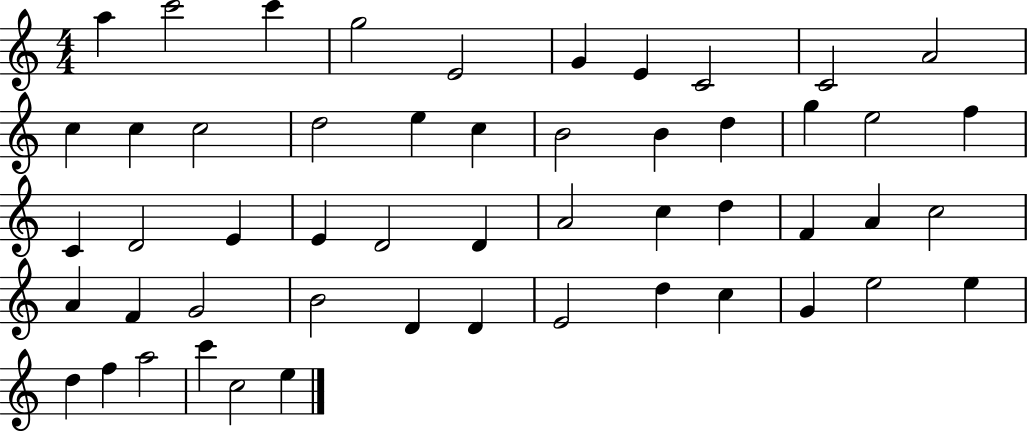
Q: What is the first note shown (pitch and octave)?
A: A5